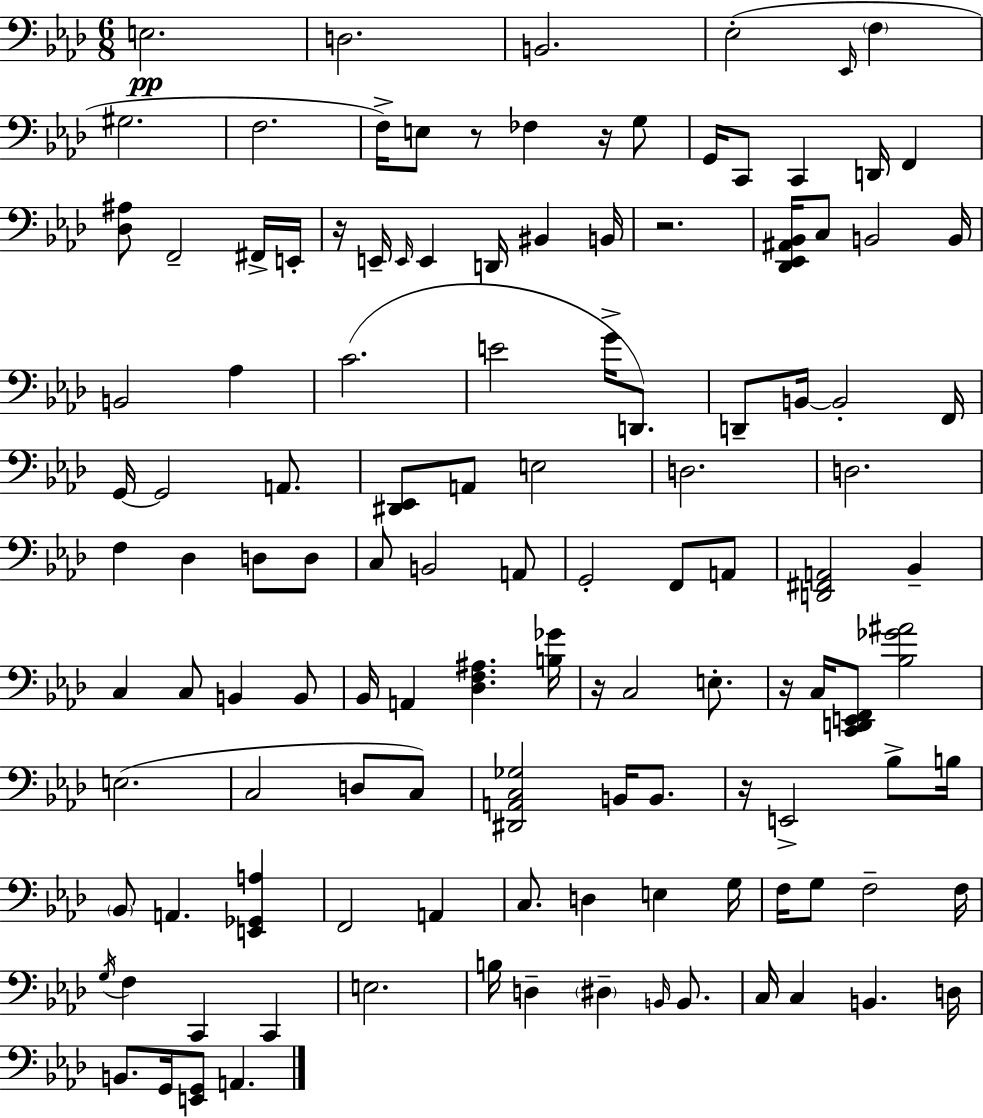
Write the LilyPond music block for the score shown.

{
  \clef bass
  \numericTimeSignature
  \time 6/8
  \key aes \major
  e2.\pp | d2. | b,2. | ees2-.( \grace { ees,16 } \parenthesize f4 | \break gis2. | f2. | f16->) e8 r8 fes4 r16 g8 | g,16 c,8 c,4 d,16 f,4 | \break <des ais>8 f,2-- fis,16-> e,16-. | r16 e,16-- \grace { e,16 } e,4 d,16 bis,4 b,16 | r2. | <des, ees, ais, bes,>16 c8 b,2 b,16 | \break b,2 aes4 | c'2.( | e'2 g'16-> d,8.) | d,8-- b,16~ b,2-. f,16 | \break g,16~ g,2 a,8. | <dis, ees,>8 a,8 e2 | d2. | d2. | \break f4 des4 d8 d8 | c8 b,2 a,8 | g,2-. f,8 a,8 | <d, fis, a,>2 bes,4-- | \break c4 c8 b,4 b,8 | bes,16 a,4 <des f ais>4. <b ges'>16 | r16 c2 e8.-. | r16 c16 <c, d, e, f,>8 <bes ges' ais'>2 | \break e2.( | c2 d8 c8) | <dis, a, c ges>2 b,16 b,8. | r16 e,2-> bes8-> b16 | \break \parenthesize bes,8 a,4. <e, ges, a>4 | f,2 a,4 | c8. d4 e4 g16 | f16 g8 f2-- f16 | \break \acciaccatura { g16 } f4 c,4 c,4 | e2. | b16 d4-- \parenthesize dis4-- \grace { b,16 } b,8. | c16 c4 b,4. d16 | \break b,8. g,16 <e, g,>8 a,4. | \bar "|."
}